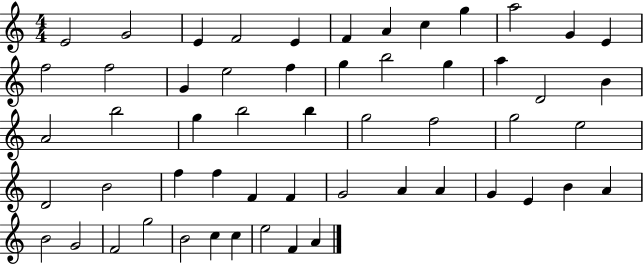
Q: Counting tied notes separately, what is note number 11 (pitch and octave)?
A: G4